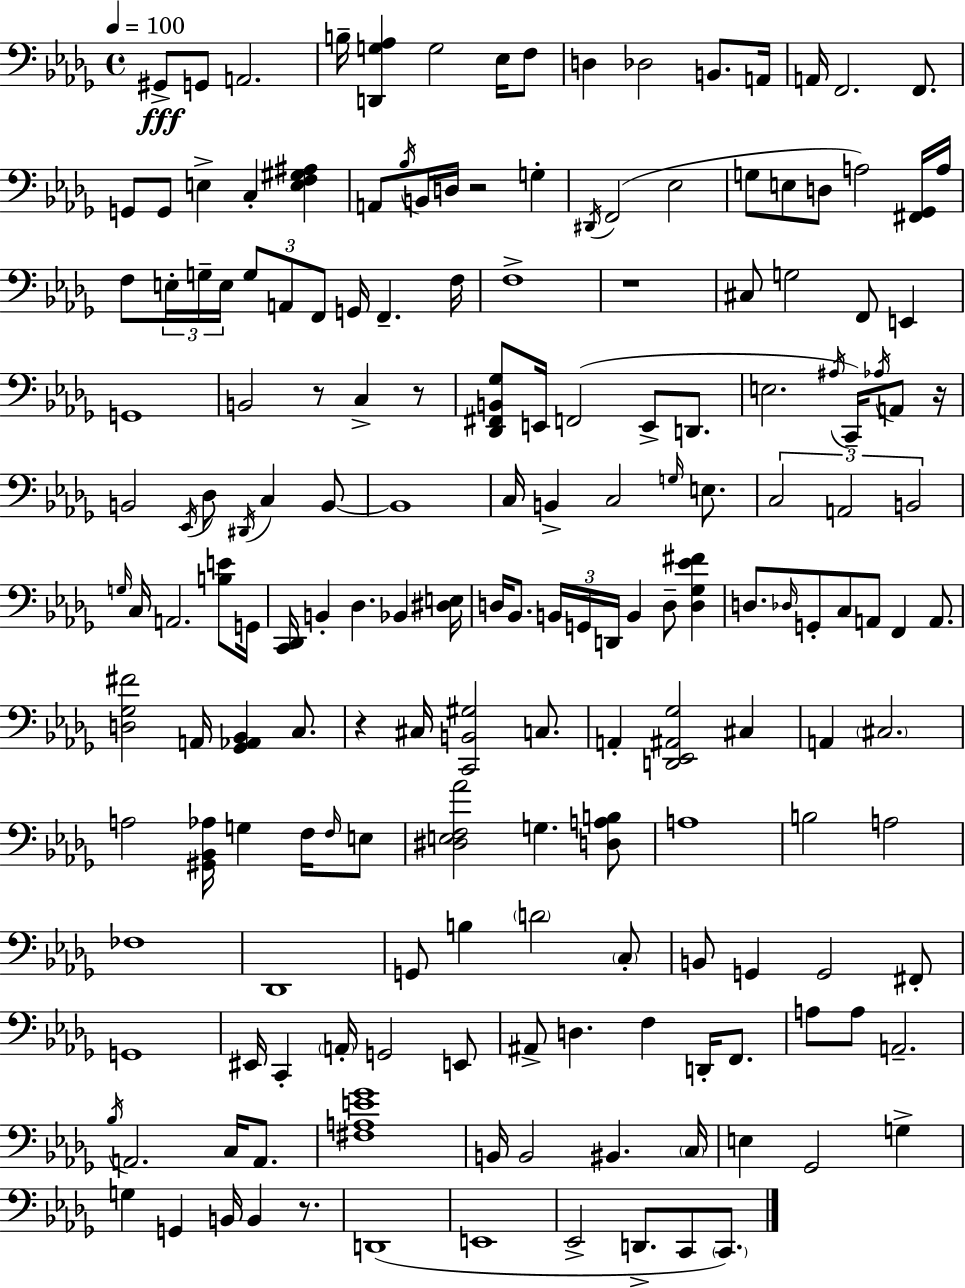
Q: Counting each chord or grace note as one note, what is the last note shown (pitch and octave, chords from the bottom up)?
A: C2